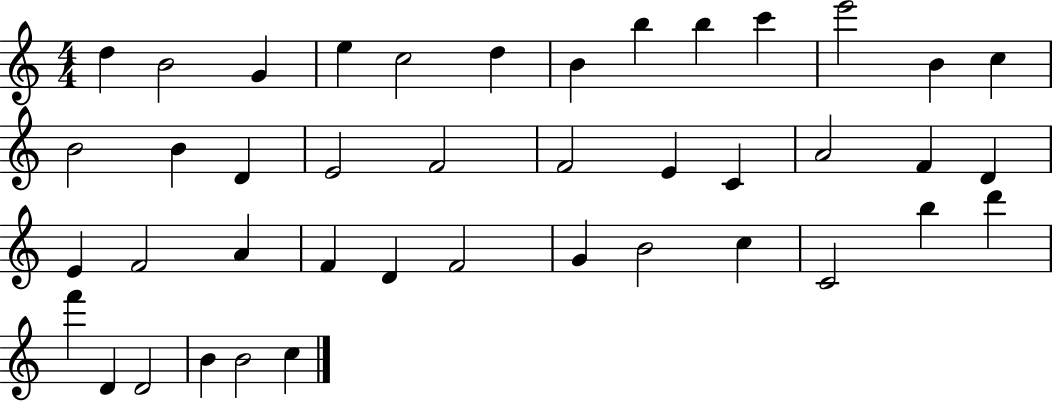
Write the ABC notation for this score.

X:1
T:
M:4/4
L:1/8
K:C
d2 B4 G2 | e2 c4 d2 | B2 b2 b2 c'2 | e'4 B2 c2 |
B4 B2 D2 | E4 F4 | F4 E2 C2 | A4 F2 D2 |
E2 F4 A2 | F2 D2 F4 | G2 B4 c2 | C4 b2 d'2 |
f'2 D2 D4 | B2 B4 c2 |]